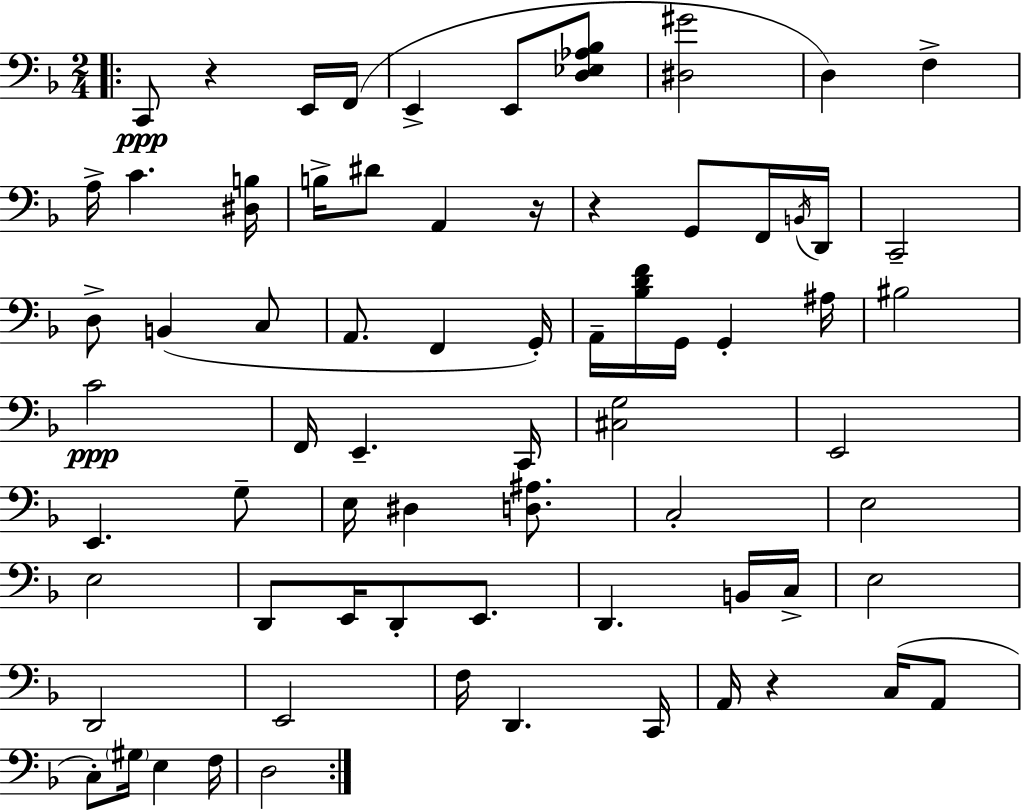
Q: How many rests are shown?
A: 4